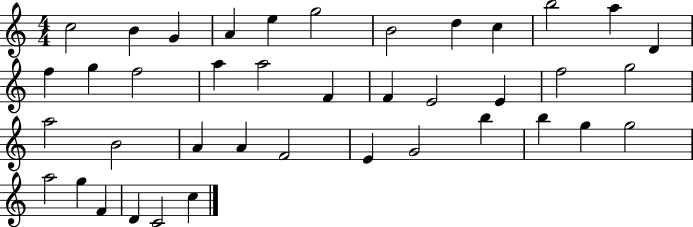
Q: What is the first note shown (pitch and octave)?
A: C5